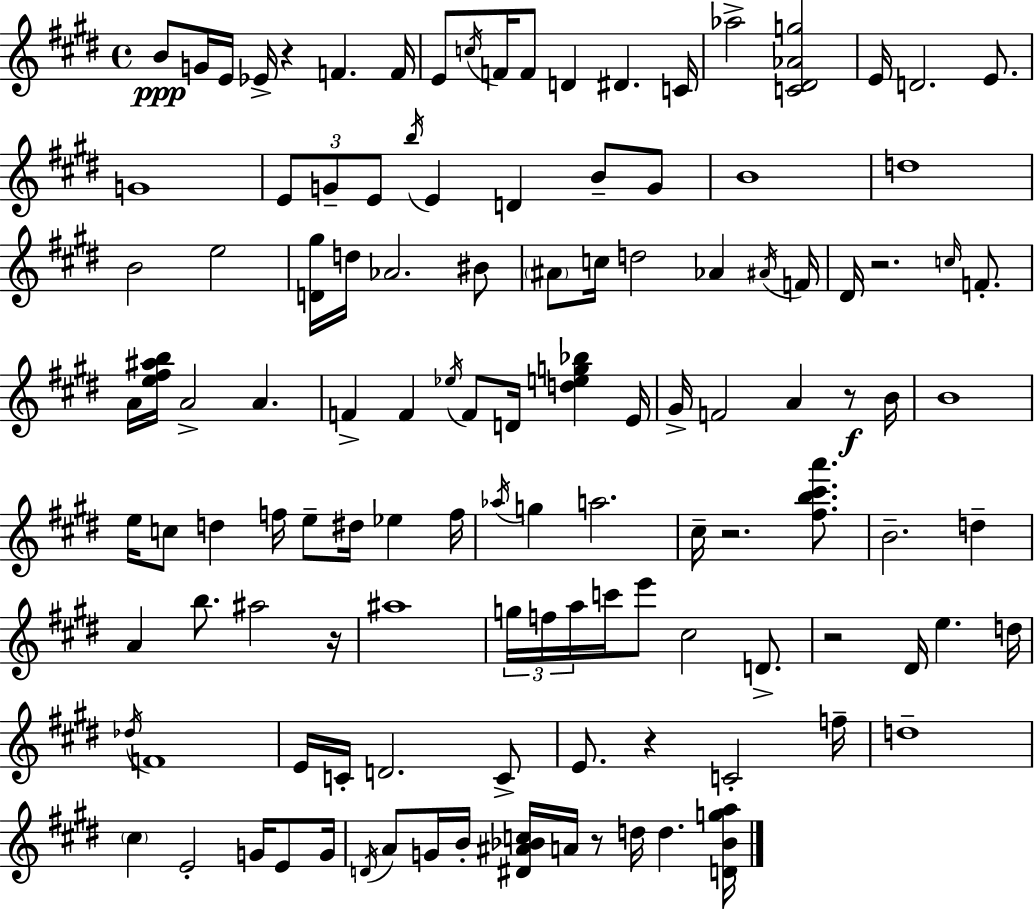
X:1
T:
M:C
L:1/8
K:E
!ppp!B =G/2 E/2 !accent!_E/2 z2 =F3 =F/2 | E {/=c/2} =F/2 =F =D2 ^D3 =C/2 | !accent!_a4 [=CD_A=g]4 | E/2 =D6 E3/2 |
=G8 | (3E !tenuto!=G E {/b/2} E2 =D2 !tenuto!B =G | B8 | =d8 |
B4 e4 | [=Dg]/2 =d/2 _A6 ^B | ^A =c/2 =d4 _A2 {/^A/2} =F/2 | D/2 z6 {=c/2} .=F3/2 |
A/2 [ef^ab]/2 !accent!=A4 =A3 | !accent!=F2 =F2 {/_e/2} =F =D/2 [=d=e=g_b]2 =E/2 | !accent!G/2 =F4 A2 !f!z B/2 | B8 |
e/2 =c =d2 =f/2 !tenuto!e ^d/2 _e2 =f/2 | {/_a/2} =g2 =a6 | !tenuto!c/2 z6 [fbc'a']3/2 | !tenuto!B6 !tenuto!=d2 |
A2 b3/2 ^a4 z/2 | ^a8 | (3=g/2 =f/2 a/2 =c'/2 e' ^c4 !accent!=D3/2 | z4 D/2 e3 =d/2 |
{/_d/2} =F8 | E/2 .=C/2 =D6 !accent!=C | E3/2 z2 .=C4 !tenuto!=f/2 | !tenuto!=d8 |
c2 .E4 =G/2 E =G/2 | {/=D/2} A =G/2 .B/2 [^D^A_B=c]/2 =A/2 z =d/2 =d3 [=D_B=g=a]/2 |]